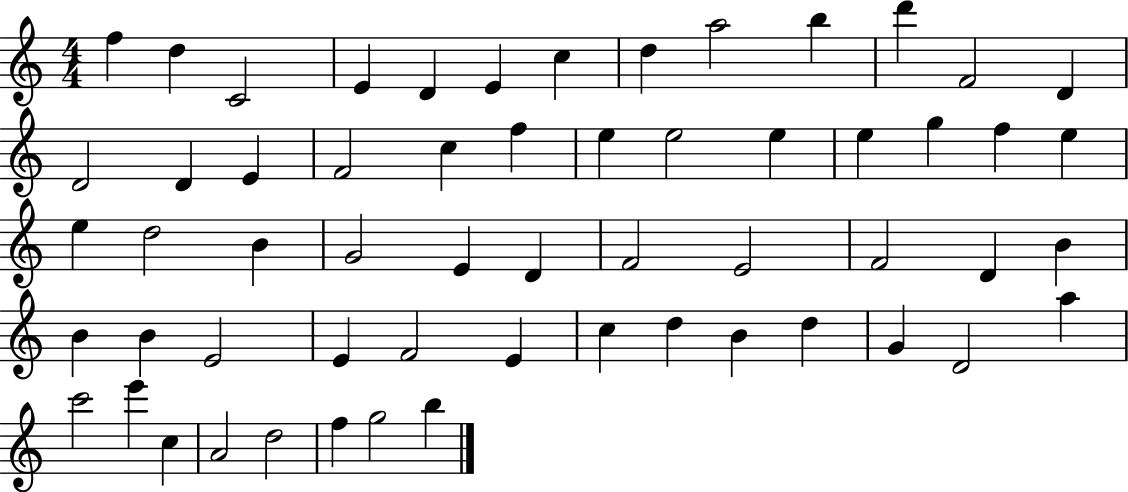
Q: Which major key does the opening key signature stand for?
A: C major